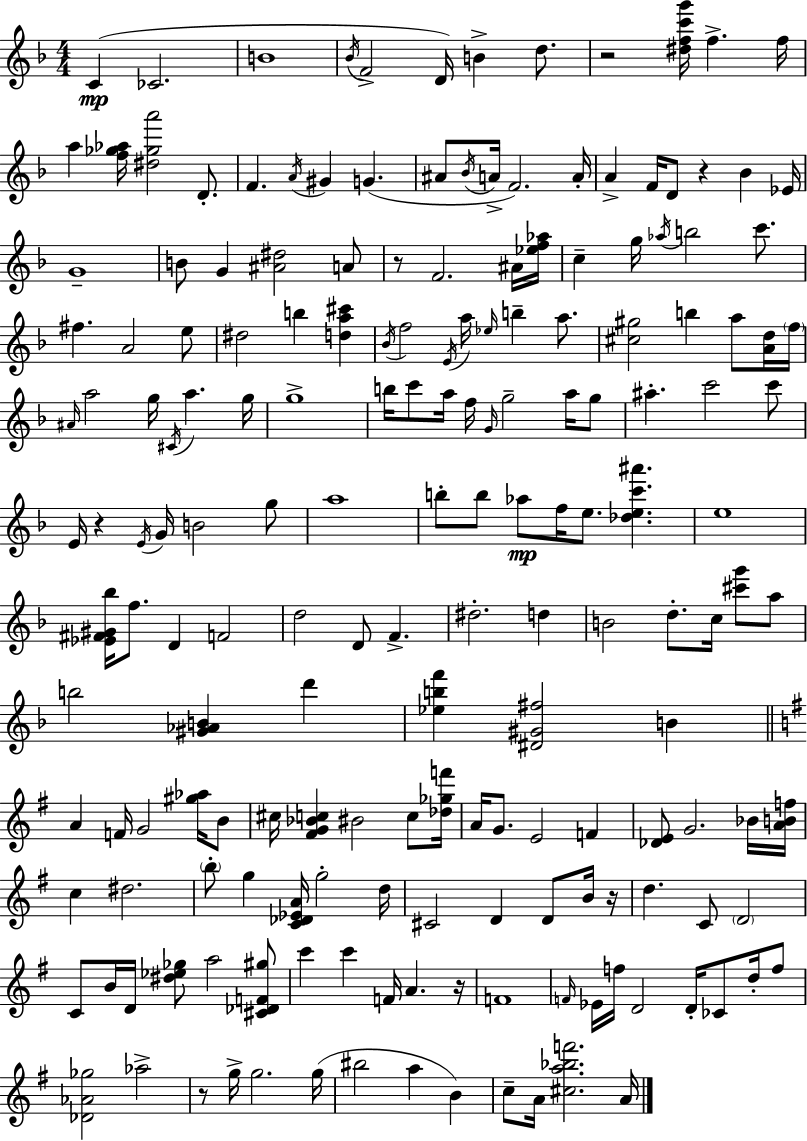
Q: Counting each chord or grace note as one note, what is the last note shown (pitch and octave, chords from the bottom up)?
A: A4